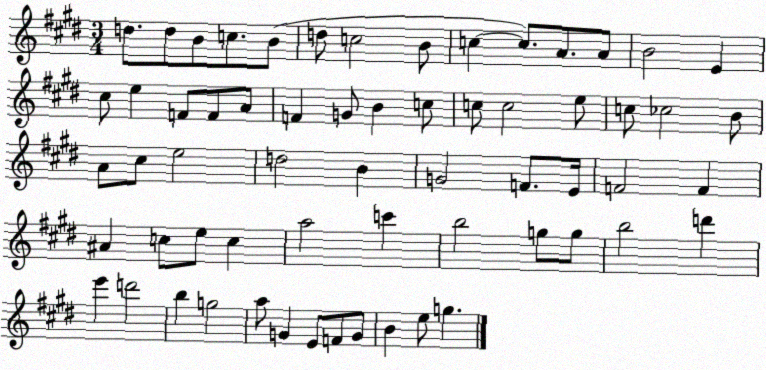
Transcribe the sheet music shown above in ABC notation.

X:1
T:
M:3/4
L:1/8
K:E
=d3/2 =d B =c3/2 (B | =d =c4 B | =c2- =c3/2) A3/2 A | B4 E2 |
c e2 =F =F A | =F2 =G B2 =c | =c =c4 e | =c _c4 B |
A c e4 | =d4 B2 | =G4 =F3/2 E/2 | =F4 =F2 |
^A2 =c e =c2 | a4 =c'2 | b4 =g =g | b4 =d'2 |
e'2 =d'4 | b2 =g4 | a =G2 E =F =G | B2 e =g3 |]